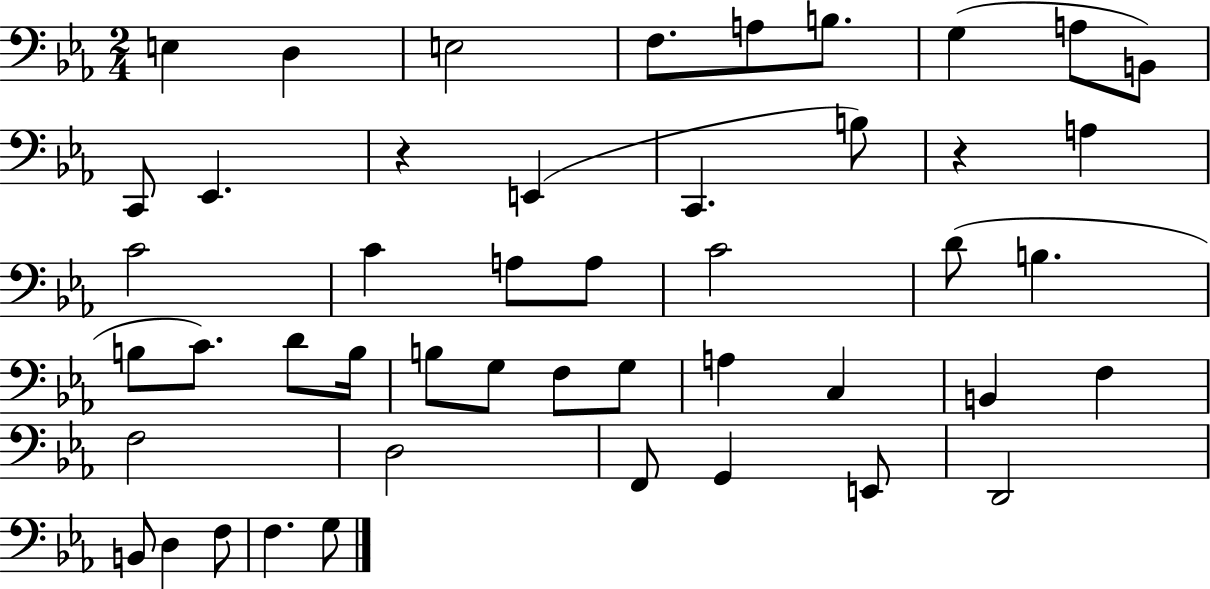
{
  \clef bass
  \numericTimeSignature
  \time 2/4
  \key ees \major
  e4 d4 | e2 | f8. a8 b8. | g4( a8 b,8) | \break c,8 ees,4. | r4 e,4( | c,4. b8) | r4 a4 | \break c'2 | c'4 a8 a8 | c'2 | d'8( b4. | \break b8 c'8.) d'8 b16 | b8 g8 f8 g8 | a4 c4 | b,4 f4 | \break f2 | d2 | f,8 g,4 e,8 | d,2 | \break b,8 d4 f8 | f4. g8 | \bar "|."
}